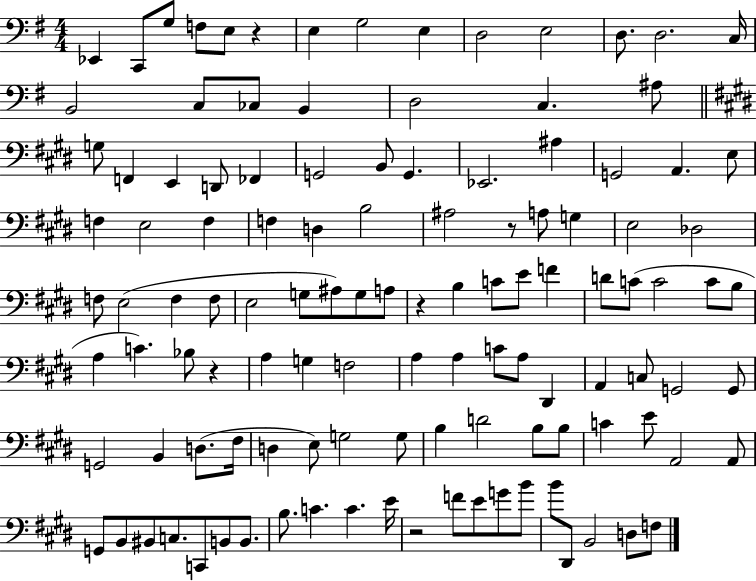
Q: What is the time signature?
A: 4/4